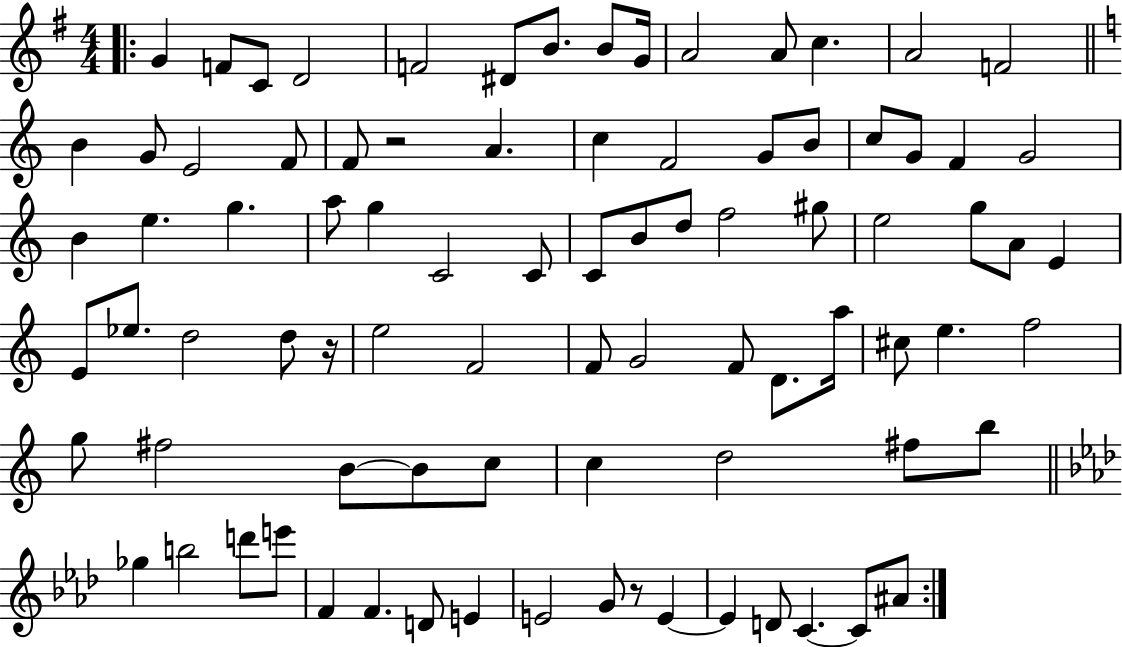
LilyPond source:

{
  \clef treble
  \numericTimeSignature
  \time 4/4
  \key g \major
  \repeat volta 2 { \bar ".|:" g'4 f'8 c'8 d'2 | f'2 dis'8 b'8. b'8 g'16 | a'2 a'8 c''4. | a'2 f'2 | \break \bar "||" \break \key c \major b'4 g'8 e'2 f'8 | f'8 r2 a'4. | c''4 f'2 g'8 b'8 | c''8 g'8 f'4 g'2 | \break b'4 e''4. g''4. | a''8 g''4 c'2 c'8 | c'8 b'8 d''8 f''2 gis''8 | e''2 g''8 a'8 e'4 | \break e'8 ees''8. d''2 d''8 r16 | e''2 f'2 | f'8 g'2 f'8 d'8. a''16 | cis''8 e''4. f''2 | \break g''8 fis''2 b'8~ b'8 c''8 | c''4 d''2 fis''8 b''8 | \bar "||" \break \key aes \major ges''4 b''2 d'''8 e'''8 | f'4 f'4. d'8 e'4 | e'2 g'8 r8 e'4~ | e'4 d'8 c'4.~ c'8 ais'8 | \break }
}